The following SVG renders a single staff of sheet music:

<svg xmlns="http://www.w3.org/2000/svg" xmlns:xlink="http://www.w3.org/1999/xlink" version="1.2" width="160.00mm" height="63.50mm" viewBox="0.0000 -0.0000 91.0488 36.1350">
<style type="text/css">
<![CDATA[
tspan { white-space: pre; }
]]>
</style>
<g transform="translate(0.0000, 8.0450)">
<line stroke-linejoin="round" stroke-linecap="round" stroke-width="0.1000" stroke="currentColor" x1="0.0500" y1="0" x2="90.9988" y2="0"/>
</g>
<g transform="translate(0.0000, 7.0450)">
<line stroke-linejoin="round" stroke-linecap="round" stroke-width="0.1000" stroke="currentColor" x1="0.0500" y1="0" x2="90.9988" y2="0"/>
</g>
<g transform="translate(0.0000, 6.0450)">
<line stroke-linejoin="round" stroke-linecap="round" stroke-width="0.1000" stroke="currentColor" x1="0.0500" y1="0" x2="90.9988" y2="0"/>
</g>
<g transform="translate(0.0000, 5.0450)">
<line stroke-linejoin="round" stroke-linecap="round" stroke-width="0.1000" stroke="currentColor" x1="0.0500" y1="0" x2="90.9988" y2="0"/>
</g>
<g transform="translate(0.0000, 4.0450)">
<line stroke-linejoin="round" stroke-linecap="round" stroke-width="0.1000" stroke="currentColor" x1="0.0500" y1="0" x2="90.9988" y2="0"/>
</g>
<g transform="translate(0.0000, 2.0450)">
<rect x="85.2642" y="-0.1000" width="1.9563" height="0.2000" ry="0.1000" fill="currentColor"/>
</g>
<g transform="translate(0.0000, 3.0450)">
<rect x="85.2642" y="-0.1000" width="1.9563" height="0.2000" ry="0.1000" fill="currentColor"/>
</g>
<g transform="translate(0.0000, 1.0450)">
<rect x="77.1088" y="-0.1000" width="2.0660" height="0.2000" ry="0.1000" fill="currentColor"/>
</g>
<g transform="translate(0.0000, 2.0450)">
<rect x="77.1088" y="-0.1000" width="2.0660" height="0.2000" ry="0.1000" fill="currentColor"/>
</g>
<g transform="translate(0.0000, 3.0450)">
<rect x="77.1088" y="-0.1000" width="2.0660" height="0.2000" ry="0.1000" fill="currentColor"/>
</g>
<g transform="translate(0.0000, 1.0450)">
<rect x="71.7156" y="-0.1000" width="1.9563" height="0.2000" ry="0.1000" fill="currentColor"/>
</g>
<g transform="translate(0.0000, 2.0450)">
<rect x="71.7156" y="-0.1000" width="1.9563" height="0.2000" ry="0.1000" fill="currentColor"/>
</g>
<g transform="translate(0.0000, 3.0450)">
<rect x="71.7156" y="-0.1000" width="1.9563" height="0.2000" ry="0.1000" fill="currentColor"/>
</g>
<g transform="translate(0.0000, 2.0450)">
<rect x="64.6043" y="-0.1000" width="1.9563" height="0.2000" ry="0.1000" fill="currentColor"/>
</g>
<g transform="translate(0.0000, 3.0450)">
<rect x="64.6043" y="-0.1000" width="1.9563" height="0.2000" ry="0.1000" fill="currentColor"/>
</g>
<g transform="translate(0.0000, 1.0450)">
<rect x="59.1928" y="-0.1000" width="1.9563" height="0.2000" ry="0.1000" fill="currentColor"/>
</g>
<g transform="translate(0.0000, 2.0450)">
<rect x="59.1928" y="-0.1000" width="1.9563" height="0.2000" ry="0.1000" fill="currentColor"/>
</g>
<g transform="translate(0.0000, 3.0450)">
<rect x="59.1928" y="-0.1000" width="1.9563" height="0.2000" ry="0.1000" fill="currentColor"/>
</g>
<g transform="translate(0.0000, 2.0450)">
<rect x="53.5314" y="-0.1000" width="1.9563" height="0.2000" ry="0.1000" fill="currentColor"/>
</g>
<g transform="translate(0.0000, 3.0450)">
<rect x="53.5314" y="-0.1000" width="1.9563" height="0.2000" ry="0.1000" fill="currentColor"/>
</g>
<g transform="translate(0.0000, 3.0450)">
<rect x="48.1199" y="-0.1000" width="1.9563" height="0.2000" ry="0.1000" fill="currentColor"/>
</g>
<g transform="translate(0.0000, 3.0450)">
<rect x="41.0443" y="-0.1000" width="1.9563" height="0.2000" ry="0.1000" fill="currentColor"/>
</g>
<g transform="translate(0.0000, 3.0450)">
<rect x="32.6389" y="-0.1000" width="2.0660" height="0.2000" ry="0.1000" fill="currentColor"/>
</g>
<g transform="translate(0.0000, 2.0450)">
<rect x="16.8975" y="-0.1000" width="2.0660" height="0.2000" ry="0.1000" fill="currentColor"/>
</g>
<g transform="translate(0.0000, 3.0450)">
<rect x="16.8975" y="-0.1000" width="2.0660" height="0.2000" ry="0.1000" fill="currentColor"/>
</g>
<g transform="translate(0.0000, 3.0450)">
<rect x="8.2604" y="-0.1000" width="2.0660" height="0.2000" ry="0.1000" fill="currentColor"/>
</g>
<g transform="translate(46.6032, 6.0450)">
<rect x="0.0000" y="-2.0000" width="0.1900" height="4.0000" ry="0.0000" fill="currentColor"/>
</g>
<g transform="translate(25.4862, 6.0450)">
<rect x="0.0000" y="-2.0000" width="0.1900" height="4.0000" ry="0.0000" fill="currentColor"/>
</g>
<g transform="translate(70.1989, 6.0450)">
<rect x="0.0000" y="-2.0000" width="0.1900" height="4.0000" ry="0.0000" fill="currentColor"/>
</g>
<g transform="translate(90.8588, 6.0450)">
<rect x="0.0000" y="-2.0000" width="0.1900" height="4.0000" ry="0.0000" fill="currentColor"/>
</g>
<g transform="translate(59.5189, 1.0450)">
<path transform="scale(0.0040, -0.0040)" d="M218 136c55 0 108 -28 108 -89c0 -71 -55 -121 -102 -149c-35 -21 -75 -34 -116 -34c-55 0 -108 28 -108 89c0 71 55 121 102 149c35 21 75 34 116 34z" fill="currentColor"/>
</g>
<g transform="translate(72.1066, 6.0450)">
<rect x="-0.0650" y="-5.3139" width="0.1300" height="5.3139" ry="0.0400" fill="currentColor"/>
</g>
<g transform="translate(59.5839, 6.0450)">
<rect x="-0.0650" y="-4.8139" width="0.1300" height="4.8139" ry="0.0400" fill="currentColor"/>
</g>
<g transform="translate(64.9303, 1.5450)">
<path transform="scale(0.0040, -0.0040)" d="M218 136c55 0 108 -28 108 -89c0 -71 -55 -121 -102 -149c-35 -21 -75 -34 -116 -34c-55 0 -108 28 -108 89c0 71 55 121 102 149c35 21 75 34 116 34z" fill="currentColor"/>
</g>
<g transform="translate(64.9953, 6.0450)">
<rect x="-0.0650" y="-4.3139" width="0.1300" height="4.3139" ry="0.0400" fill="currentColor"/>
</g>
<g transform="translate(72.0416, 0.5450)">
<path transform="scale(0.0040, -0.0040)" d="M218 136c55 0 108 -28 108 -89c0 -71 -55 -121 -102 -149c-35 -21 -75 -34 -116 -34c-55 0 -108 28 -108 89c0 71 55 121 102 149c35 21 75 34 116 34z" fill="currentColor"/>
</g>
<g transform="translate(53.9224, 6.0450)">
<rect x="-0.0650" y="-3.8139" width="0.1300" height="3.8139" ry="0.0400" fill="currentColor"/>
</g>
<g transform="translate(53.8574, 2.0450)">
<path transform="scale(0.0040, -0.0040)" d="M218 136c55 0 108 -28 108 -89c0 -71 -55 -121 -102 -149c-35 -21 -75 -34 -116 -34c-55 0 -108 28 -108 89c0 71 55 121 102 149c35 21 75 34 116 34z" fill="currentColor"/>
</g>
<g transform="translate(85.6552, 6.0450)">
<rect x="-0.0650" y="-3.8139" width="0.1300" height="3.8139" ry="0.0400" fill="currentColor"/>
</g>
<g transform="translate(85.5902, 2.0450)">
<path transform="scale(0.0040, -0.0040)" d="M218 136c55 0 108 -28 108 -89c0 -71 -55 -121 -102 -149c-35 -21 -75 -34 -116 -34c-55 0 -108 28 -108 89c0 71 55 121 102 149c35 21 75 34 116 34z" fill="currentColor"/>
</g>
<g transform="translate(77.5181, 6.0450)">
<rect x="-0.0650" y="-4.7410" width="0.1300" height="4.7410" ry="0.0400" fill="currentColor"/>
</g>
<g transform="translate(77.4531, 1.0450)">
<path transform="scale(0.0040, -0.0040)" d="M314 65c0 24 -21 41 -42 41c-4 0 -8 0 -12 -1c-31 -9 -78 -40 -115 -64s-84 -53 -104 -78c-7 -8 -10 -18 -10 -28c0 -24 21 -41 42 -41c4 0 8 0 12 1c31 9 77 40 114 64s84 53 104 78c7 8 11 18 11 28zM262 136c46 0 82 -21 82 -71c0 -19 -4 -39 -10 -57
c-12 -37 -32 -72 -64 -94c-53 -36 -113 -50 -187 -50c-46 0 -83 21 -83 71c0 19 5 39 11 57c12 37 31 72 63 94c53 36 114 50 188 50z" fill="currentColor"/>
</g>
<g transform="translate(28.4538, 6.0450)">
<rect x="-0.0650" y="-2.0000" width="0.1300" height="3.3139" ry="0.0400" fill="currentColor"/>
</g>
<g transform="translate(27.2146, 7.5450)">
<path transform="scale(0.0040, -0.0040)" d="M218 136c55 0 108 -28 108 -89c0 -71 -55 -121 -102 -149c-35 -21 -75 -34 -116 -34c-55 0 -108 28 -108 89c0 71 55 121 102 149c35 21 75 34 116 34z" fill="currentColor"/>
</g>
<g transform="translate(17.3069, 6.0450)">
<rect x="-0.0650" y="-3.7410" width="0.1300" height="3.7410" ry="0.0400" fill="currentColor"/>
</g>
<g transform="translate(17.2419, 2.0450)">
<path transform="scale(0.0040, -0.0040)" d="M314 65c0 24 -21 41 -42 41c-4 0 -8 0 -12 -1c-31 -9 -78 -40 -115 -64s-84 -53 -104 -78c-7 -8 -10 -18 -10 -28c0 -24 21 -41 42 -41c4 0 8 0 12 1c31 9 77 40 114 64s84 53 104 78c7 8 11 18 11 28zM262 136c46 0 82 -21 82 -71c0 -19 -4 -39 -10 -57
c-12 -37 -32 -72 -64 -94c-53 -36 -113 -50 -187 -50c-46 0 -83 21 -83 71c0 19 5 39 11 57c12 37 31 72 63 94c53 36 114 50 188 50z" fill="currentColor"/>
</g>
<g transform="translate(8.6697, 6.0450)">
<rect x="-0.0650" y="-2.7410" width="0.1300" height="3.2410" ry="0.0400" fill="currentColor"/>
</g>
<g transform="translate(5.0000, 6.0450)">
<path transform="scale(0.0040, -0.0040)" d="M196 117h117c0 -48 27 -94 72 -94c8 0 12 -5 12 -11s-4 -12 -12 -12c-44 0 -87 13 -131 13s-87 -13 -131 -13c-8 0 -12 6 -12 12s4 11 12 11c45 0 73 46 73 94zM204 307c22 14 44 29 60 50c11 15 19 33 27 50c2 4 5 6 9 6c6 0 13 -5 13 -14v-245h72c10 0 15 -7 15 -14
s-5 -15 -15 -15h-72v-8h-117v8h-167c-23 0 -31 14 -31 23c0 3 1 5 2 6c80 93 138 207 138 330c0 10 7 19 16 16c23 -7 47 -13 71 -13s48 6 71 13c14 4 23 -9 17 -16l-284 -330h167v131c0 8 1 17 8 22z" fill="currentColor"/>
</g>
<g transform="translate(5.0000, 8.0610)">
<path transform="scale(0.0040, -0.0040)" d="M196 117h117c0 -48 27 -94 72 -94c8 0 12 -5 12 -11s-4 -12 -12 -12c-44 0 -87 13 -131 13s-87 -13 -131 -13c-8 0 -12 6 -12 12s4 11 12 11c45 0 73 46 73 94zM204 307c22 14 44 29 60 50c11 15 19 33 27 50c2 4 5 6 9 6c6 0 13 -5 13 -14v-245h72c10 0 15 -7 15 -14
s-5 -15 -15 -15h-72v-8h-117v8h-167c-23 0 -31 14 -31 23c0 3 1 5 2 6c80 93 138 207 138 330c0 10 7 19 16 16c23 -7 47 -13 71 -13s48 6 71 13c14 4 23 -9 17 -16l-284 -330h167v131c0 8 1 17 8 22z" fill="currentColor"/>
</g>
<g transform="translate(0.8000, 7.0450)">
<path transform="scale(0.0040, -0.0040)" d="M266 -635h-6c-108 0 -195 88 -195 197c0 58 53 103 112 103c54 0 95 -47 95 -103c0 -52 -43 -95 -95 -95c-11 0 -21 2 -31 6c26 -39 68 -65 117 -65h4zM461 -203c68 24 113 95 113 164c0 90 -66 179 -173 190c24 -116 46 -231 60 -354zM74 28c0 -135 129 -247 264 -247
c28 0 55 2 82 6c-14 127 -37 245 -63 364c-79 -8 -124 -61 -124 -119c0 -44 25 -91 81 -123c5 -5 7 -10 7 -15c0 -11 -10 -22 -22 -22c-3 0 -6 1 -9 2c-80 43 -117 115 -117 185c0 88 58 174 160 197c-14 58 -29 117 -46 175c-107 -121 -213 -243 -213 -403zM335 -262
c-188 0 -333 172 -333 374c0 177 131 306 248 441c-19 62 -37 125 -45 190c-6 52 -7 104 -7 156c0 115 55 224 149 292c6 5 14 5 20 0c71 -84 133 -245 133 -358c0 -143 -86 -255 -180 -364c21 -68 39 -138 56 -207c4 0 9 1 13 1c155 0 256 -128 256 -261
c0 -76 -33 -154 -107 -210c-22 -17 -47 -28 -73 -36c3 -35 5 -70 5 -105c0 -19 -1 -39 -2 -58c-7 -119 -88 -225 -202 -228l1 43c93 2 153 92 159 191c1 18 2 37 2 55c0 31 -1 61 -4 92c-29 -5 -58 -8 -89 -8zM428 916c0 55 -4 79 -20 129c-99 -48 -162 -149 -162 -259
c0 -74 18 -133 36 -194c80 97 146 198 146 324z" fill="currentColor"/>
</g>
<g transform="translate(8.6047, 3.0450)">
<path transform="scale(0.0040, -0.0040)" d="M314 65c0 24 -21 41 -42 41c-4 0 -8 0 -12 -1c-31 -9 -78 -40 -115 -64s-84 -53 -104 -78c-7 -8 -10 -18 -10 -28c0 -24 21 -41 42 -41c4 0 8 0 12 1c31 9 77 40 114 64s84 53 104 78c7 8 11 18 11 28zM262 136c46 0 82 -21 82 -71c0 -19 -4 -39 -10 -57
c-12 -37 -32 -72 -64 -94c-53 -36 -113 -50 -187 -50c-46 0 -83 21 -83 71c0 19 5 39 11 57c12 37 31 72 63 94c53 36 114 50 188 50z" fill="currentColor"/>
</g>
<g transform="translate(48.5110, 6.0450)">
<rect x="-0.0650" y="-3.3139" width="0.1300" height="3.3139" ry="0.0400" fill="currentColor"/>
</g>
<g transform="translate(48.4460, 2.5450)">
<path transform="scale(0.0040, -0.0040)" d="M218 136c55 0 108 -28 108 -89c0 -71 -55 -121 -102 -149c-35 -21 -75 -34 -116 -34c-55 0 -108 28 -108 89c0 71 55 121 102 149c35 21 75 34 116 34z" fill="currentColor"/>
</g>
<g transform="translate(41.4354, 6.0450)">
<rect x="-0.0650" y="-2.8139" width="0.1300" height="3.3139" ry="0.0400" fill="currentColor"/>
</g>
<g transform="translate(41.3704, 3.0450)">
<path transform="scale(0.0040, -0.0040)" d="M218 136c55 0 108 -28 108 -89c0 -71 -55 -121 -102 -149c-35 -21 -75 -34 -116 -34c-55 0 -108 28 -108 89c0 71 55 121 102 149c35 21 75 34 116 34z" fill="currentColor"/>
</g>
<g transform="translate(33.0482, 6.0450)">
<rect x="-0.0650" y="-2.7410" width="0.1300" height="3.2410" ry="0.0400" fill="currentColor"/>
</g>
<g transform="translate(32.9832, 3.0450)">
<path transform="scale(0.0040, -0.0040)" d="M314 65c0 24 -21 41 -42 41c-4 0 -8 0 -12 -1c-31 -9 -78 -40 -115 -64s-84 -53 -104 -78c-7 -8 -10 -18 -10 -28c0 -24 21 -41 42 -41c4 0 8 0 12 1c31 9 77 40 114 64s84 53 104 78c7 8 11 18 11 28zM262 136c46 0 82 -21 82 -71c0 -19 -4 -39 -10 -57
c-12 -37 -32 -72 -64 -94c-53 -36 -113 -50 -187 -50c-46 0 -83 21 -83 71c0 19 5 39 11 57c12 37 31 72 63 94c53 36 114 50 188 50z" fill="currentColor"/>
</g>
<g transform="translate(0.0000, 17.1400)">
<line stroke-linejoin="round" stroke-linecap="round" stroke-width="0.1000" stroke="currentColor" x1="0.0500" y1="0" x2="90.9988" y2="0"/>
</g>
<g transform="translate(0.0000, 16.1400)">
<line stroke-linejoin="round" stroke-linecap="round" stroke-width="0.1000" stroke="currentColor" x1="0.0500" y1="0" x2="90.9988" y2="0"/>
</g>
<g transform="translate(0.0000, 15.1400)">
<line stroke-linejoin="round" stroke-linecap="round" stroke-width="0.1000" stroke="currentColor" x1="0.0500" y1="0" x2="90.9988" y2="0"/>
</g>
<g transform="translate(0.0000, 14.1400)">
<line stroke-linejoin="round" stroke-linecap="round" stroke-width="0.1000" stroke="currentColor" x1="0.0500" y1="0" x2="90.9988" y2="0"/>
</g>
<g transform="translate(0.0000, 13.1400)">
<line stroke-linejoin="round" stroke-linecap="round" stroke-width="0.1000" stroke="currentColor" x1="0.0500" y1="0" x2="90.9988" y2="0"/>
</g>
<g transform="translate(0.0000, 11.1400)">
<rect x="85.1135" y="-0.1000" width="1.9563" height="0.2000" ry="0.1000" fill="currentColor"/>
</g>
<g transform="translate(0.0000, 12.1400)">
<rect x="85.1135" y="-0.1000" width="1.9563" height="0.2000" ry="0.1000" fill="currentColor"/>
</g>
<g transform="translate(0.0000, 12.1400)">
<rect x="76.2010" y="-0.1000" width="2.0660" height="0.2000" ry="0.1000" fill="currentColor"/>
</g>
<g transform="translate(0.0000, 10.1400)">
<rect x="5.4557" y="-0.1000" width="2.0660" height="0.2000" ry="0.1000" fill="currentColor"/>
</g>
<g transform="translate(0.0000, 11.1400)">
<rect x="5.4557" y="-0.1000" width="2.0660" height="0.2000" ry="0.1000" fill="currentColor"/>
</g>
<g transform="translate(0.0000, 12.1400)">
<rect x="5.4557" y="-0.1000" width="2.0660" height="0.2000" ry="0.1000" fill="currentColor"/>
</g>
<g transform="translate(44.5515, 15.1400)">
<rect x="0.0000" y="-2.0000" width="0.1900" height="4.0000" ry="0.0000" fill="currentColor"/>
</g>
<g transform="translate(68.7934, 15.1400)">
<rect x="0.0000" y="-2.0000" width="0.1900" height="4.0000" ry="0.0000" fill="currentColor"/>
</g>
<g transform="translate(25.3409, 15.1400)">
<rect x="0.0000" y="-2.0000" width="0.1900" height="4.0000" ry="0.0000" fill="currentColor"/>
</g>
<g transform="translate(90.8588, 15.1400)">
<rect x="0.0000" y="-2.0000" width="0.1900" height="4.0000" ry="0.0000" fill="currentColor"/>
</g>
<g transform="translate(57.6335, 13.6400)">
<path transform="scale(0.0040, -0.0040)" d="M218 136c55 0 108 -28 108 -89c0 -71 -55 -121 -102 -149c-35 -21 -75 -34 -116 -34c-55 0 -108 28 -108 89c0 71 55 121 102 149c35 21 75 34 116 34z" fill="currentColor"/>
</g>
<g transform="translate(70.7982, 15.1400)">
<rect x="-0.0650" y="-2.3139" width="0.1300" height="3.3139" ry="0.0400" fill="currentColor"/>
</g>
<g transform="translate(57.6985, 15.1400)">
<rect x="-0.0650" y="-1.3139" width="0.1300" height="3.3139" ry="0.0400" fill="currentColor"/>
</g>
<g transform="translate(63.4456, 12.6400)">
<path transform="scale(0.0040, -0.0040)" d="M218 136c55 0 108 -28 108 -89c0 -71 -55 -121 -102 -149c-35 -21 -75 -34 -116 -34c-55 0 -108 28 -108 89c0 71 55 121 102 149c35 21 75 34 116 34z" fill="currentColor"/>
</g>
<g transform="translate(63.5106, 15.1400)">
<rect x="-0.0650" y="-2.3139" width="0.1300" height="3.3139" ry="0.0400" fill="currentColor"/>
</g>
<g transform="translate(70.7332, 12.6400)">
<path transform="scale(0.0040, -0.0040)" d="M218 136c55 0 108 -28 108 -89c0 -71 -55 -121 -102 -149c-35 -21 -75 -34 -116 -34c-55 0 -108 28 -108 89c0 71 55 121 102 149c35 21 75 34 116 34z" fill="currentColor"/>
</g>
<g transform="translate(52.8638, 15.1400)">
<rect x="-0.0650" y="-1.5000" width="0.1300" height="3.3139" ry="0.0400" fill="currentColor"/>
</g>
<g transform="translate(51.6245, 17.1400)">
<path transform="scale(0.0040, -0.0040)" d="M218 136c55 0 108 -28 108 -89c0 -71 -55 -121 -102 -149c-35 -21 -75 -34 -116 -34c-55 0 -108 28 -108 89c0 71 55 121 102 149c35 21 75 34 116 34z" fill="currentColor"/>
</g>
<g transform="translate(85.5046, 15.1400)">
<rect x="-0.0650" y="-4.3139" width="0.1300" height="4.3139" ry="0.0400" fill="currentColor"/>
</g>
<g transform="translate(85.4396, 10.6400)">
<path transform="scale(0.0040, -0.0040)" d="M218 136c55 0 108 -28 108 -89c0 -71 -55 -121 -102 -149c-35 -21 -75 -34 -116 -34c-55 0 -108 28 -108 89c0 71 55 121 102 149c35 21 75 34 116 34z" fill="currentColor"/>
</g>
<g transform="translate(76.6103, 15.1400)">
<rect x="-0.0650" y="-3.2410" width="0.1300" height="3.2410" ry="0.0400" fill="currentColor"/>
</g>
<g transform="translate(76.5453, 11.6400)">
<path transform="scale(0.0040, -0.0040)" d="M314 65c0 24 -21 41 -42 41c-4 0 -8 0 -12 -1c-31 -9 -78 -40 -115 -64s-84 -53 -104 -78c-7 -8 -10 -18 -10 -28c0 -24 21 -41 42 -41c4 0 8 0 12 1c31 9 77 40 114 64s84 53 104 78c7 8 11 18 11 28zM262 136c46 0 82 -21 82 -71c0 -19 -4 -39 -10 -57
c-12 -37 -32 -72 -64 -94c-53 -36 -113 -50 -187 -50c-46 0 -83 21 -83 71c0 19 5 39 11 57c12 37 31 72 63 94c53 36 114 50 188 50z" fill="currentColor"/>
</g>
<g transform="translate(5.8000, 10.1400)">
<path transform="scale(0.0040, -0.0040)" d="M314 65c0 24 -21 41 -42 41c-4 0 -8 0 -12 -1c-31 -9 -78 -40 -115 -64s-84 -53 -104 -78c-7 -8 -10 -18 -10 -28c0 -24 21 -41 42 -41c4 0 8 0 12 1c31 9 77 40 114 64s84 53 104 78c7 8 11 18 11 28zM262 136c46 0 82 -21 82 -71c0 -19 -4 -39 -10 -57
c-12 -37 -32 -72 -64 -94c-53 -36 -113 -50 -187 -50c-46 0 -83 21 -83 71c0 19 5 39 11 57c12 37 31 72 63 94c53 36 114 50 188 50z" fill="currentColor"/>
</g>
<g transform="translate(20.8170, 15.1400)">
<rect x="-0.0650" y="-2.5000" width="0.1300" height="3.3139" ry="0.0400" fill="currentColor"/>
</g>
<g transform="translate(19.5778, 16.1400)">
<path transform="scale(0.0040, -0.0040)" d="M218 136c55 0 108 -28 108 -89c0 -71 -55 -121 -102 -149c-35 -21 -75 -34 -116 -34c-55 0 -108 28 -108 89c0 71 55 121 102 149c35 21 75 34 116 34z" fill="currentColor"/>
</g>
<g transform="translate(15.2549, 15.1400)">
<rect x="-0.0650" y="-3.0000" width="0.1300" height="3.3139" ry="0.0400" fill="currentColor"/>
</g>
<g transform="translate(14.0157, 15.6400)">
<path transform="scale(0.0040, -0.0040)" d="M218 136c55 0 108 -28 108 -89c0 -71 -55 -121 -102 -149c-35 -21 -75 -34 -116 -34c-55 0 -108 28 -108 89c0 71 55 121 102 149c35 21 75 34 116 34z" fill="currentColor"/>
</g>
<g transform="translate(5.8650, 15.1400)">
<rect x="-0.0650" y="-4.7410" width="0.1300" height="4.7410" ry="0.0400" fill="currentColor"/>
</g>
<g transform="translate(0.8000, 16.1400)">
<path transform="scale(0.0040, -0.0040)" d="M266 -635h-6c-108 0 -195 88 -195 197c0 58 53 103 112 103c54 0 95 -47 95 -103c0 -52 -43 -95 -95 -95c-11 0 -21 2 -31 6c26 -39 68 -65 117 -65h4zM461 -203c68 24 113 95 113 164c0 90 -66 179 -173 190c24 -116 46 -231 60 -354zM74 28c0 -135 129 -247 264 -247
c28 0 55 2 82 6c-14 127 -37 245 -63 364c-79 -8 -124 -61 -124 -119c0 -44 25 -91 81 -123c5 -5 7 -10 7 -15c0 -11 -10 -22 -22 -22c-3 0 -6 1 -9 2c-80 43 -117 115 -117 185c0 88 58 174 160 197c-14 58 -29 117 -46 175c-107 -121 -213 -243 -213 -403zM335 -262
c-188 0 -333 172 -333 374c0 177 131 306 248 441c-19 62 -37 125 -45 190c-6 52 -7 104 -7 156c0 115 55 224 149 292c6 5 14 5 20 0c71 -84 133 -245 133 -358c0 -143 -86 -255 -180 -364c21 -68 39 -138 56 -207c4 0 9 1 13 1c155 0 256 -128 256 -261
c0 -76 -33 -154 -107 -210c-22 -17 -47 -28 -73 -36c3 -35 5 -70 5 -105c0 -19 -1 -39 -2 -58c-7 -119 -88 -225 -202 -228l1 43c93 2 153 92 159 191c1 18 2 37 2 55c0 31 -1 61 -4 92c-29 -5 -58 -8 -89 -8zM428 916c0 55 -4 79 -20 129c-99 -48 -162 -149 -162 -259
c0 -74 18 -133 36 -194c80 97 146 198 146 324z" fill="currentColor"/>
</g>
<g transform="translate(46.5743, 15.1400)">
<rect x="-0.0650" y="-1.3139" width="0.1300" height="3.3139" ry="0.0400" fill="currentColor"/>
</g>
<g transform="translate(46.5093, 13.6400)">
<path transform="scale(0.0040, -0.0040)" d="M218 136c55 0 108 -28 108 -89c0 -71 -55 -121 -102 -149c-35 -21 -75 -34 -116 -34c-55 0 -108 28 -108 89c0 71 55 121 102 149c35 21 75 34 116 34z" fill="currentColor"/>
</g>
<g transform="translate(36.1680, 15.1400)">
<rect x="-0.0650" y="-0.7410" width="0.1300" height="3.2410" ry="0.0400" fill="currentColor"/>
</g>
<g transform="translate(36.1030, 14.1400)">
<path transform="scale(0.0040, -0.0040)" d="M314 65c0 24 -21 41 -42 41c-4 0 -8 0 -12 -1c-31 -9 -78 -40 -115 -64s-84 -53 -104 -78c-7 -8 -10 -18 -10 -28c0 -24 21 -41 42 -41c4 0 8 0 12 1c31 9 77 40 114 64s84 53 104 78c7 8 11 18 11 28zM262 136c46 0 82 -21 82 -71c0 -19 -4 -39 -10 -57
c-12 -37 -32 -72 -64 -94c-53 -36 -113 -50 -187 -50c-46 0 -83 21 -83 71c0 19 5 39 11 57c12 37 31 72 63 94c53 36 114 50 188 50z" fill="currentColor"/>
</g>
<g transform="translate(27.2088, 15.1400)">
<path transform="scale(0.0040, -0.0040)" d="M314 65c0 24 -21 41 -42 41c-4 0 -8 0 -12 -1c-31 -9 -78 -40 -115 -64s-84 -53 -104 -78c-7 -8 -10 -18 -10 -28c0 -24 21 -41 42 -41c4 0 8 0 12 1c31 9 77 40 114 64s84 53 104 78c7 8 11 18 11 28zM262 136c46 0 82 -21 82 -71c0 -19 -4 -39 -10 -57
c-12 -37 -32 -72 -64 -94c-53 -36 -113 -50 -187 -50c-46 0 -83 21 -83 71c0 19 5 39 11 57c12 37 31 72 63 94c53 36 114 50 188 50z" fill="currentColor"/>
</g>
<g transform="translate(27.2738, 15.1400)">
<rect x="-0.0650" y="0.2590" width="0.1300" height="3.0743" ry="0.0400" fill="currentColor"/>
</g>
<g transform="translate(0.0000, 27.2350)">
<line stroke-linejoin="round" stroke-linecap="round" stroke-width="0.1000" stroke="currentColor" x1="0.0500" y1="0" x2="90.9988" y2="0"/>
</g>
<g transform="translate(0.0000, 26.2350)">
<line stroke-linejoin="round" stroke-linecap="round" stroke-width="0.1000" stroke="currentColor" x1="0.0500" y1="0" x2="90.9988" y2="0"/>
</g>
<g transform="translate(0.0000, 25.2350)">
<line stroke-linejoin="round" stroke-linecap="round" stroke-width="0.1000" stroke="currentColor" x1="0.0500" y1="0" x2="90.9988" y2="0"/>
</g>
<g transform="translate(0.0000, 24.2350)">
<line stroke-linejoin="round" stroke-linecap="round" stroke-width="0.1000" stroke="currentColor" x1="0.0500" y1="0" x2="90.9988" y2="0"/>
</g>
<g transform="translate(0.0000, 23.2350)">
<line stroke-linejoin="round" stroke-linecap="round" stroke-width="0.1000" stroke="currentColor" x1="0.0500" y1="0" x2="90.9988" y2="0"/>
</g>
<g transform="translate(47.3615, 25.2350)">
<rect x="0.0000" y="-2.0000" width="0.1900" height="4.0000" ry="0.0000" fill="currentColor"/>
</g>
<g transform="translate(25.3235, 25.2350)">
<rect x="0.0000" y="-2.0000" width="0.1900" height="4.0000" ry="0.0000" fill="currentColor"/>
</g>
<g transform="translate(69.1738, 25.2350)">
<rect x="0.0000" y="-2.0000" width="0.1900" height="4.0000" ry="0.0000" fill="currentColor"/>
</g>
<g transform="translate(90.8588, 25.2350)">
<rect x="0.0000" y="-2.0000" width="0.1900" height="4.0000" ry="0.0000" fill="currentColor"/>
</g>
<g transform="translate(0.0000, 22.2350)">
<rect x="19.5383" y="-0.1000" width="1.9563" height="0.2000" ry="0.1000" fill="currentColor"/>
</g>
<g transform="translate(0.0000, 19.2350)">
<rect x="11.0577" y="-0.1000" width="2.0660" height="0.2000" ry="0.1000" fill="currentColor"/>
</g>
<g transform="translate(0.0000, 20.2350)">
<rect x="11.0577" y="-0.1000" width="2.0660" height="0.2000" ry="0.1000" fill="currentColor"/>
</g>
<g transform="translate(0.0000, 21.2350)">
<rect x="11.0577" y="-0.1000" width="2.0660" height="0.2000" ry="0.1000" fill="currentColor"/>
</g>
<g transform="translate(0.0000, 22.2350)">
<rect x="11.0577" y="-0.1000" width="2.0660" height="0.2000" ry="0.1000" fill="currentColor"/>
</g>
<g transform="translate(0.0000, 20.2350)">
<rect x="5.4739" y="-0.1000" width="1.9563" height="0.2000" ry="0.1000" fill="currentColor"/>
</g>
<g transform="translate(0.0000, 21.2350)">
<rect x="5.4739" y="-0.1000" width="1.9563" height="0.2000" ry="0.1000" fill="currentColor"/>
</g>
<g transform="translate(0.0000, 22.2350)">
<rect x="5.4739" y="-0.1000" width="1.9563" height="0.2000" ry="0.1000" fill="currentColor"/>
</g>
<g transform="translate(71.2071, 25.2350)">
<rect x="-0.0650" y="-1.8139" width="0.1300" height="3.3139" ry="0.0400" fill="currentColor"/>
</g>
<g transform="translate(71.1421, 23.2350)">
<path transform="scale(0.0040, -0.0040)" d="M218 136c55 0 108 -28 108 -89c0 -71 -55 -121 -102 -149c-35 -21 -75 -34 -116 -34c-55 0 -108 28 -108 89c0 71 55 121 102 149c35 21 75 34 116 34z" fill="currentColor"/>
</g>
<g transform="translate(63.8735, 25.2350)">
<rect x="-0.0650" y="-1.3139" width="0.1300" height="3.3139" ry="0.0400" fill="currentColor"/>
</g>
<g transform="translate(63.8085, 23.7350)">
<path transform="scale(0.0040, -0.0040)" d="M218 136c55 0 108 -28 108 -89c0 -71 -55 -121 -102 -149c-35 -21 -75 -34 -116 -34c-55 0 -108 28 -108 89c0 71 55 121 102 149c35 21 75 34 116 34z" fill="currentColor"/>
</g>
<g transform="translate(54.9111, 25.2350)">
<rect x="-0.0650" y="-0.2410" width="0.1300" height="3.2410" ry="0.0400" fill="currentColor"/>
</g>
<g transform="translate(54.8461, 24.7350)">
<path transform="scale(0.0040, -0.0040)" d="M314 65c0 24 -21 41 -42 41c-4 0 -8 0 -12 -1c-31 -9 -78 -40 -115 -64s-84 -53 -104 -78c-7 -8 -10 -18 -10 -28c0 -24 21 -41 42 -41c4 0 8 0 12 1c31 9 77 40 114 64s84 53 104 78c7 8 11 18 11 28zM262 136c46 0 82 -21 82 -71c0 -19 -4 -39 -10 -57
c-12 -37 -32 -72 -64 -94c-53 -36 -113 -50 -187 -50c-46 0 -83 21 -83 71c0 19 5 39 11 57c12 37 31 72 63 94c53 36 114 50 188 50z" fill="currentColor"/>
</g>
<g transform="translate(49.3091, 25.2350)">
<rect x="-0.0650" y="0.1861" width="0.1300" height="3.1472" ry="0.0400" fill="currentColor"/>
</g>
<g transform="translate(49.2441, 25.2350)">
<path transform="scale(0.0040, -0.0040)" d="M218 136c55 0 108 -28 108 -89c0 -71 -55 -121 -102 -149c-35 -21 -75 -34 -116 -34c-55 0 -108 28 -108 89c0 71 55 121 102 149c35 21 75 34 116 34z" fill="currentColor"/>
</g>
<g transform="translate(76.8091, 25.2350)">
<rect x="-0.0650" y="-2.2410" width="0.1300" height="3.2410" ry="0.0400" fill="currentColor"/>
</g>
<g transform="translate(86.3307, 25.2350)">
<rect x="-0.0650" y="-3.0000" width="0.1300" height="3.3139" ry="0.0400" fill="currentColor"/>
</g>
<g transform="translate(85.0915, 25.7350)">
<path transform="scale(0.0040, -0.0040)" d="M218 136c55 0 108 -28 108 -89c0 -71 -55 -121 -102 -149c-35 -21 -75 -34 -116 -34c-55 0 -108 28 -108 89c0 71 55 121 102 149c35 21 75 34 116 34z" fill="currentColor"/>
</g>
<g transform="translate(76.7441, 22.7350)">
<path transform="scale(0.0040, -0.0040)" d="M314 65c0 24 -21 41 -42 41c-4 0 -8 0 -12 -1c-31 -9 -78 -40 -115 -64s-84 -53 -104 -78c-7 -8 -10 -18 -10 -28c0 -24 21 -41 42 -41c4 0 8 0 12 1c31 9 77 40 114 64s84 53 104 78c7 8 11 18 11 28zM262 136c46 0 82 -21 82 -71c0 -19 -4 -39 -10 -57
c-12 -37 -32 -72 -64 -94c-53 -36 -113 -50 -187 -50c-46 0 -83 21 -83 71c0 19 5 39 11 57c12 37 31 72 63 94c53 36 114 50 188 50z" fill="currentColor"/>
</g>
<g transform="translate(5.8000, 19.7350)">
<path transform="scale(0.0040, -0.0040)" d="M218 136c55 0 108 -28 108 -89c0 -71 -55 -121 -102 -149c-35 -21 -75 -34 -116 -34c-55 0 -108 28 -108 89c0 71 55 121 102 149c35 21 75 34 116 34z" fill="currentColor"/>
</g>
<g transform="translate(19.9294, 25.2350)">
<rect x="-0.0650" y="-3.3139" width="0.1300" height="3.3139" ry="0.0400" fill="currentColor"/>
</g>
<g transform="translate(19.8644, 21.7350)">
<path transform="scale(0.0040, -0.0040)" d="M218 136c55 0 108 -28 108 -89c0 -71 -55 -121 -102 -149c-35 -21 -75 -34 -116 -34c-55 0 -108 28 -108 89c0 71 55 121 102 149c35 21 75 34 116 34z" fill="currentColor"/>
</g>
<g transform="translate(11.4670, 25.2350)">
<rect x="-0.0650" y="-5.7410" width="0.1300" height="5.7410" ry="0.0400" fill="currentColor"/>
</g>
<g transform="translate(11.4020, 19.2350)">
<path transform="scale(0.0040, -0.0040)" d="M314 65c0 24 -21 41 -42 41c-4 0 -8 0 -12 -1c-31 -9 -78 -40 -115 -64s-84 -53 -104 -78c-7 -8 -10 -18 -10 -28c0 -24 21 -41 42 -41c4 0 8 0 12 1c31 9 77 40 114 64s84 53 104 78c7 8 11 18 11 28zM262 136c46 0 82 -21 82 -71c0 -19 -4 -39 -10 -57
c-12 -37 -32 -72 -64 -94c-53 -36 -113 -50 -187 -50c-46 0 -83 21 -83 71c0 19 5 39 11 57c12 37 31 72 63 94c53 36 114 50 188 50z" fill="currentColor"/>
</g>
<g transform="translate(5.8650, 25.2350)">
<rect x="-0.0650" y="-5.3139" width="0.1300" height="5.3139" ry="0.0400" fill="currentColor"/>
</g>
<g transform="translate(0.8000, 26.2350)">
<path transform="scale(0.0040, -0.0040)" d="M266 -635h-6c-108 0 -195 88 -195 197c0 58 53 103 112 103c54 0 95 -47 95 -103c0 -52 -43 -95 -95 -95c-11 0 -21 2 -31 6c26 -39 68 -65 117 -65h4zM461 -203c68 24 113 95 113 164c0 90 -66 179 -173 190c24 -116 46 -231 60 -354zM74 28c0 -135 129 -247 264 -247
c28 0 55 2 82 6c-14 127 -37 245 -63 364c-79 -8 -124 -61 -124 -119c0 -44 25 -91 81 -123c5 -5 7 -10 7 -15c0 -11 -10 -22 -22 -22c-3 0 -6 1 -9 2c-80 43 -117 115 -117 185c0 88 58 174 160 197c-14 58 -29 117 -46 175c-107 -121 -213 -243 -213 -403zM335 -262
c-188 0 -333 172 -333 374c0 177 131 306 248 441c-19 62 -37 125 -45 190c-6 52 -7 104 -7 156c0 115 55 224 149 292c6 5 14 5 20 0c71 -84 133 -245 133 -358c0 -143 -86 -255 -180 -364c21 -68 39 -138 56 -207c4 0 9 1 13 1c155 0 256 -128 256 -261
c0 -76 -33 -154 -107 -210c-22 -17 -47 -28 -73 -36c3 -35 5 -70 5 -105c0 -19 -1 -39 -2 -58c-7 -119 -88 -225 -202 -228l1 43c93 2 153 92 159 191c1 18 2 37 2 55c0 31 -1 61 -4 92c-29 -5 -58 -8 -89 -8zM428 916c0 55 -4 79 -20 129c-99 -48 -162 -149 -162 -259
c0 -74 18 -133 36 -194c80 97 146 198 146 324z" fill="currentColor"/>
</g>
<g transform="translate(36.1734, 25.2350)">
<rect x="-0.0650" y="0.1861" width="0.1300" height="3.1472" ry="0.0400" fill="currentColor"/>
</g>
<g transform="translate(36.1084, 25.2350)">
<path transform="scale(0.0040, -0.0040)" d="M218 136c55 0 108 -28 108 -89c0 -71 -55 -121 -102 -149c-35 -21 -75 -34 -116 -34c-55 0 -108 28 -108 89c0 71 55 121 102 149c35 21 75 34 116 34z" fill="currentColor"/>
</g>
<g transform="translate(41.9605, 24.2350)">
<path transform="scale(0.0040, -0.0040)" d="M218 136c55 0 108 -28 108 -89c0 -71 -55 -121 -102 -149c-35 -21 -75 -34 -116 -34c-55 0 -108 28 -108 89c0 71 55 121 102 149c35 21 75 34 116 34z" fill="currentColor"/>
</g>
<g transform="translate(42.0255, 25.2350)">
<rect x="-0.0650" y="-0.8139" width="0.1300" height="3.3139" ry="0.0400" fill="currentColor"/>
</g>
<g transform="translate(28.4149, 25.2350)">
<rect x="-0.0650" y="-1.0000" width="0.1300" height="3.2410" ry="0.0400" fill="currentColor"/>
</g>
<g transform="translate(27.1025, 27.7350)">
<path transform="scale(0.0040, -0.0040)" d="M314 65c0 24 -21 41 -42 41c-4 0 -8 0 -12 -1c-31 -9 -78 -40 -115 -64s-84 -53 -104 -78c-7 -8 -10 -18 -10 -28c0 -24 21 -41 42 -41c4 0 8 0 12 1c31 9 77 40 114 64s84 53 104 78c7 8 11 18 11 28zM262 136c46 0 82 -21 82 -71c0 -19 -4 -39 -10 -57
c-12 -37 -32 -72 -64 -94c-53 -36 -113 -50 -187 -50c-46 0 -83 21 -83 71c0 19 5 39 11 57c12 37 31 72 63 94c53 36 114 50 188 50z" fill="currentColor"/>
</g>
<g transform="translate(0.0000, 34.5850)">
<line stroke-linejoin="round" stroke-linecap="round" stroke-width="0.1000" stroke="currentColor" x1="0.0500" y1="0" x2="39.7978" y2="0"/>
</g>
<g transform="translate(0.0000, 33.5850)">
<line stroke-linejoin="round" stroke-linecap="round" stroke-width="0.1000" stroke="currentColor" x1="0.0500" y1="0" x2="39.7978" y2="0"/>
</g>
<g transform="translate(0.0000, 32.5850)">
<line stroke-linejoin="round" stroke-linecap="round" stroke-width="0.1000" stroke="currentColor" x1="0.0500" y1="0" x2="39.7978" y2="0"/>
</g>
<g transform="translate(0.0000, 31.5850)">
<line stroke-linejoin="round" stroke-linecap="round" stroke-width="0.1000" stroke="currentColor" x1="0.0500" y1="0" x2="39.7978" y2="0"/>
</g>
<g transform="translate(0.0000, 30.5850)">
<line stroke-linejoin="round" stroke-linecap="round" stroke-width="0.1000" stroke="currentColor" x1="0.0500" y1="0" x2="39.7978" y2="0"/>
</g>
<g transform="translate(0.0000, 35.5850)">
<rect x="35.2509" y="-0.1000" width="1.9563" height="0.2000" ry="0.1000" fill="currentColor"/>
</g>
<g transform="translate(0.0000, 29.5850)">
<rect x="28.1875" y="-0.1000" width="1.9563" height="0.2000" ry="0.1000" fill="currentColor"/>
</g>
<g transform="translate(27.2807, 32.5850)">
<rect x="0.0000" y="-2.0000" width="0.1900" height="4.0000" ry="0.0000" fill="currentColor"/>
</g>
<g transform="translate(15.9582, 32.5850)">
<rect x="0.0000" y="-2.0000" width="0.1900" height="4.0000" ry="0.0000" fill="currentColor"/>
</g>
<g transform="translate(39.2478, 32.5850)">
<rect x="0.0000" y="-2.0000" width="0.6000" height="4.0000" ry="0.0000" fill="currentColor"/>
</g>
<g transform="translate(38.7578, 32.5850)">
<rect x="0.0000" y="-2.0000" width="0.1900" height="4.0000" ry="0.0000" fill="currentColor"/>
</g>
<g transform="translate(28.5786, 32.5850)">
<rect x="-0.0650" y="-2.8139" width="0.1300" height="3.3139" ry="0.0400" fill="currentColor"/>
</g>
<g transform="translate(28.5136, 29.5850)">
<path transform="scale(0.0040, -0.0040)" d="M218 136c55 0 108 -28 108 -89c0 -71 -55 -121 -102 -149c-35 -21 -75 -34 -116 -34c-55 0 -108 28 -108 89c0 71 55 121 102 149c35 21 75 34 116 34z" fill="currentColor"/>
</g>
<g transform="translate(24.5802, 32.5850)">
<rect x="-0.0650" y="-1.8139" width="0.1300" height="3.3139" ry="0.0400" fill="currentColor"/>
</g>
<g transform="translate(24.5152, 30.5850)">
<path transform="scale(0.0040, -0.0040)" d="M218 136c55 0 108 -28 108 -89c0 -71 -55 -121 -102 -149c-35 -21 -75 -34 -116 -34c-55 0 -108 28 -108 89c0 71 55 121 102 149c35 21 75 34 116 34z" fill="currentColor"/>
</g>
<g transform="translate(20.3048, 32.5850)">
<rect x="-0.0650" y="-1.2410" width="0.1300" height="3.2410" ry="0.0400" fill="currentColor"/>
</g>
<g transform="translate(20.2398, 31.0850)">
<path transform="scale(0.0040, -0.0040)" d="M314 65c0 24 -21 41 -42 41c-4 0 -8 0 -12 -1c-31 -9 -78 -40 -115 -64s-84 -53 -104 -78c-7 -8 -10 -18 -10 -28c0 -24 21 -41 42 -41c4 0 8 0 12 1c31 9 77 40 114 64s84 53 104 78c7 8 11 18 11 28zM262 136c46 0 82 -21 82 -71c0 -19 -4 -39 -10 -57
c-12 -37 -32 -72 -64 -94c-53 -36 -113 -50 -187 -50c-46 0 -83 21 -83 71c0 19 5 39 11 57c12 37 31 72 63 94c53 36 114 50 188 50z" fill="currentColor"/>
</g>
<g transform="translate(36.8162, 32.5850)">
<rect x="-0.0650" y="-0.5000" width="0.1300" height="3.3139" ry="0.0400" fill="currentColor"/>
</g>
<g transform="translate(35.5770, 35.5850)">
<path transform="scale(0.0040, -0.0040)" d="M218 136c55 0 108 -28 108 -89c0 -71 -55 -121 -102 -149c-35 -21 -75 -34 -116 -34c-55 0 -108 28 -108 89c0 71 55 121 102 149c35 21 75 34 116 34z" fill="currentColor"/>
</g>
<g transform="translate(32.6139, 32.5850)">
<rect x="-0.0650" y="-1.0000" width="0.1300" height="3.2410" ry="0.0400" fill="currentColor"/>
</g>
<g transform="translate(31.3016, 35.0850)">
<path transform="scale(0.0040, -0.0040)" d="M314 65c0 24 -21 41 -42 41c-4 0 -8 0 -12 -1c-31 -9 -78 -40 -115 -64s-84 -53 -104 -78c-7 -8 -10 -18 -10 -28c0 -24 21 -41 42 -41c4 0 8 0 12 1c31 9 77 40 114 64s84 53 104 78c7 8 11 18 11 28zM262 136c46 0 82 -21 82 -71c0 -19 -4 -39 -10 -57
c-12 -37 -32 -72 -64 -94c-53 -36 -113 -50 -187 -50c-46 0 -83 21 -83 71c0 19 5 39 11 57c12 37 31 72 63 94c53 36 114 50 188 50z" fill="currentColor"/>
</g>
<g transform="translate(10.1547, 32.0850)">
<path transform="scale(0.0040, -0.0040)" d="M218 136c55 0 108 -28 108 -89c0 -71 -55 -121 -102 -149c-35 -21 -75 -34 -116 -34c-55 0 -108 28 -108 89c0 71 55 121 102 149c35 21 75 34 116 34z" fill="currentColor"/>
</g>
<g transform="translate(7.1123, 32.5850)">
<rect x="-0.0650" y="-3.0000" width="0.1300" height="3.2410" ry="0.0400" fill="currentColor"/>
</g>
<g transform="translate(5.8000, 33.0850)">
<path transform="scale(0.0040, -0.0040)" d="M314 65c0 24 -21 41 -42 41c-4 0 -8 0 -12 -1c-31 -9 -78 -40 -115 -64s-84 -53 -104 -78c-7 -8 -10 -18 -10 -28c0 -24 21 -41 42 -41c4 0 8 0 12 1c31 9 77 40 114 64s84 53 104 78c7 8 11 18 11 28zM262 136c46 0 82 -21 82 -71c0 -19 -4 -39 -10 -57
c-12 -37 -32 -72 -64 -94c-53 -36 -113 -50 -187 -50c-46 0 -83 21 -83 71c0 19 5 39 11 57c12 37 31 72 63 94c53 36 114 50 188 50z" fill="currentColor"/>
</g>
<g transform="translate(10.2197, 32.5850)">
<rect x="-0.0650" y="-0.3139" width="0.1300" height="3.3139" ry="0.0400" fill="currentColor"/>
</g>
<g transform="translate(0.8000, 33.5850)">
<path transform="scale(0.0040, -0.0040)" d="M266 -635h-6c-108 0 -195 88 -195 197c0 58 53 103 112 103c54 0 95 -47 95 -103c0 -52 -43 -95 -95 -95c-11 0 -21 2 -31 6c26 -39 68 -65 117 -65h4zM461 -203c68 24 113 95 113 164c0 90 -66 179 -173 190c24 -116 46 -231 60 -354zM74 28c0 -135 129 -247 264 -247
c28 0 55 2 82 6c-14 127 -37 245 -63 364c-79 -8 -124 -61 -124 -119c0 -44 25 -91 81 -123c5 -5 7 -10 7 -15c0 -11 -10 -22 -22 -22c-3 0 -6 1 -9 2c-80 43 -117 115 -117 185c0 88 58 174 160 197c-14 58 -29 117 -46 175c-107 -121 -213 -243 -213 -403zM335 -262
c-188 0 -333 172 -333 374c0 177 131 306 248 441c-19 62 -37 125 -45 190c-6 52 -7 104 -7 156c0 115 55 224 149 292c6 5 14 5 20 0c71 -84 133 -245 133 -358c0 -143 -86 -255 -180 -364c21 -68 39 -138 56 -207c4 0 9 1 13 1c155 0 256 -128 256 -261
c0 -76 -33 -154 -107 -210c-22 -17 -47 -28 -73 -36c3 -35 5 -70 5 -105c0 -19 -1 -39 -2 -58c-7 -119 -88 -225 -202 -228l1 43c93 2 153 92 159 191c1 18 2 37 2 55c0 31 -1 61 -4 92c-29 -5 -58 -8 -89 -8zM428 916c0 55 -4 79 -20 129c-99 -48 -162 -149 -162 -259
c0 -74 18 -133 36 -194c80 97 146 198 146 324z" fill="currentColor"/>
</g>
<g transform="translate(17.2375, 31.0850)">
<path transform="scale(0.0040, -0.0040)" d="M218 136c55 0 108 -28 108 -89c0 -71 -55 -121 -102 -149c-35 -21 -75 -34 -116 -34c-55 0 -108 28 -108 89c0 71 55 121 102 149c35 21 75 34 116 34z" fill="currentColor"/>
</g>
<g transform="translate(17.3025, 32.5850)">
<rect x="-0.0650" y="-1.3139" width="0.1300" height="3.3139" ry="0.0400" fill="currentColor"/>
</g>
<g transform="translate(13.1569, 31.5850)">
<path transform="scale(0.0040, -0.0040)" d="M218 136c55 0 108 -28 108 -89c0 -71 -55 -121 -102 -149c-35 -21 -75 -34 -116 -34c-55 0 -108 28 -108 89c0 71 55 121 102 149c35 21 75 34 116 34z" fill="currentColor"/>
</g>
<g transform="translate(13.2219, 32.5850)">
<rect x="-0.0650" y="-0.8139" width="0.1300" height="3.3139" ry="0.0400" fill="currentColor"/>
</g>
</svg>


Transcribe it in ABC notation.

X:1
T:
M:4/4
L:1/8
K:C
a4 c'4 | F2 a4 a2 | b2 c'2 e'2 d'2 | f'2 e'4 c'2 |
e'4 A2 G2 | B4 d4 | e2 E2 e2 g2 | g2 b4 d'2 |
f'2 g'4 b2 | D4 B2 d2 | B2 c4 e2 | f2 g4 A2 |
A4 c2 d2 | e2 e4 f2 | a2 D4 C2 |]